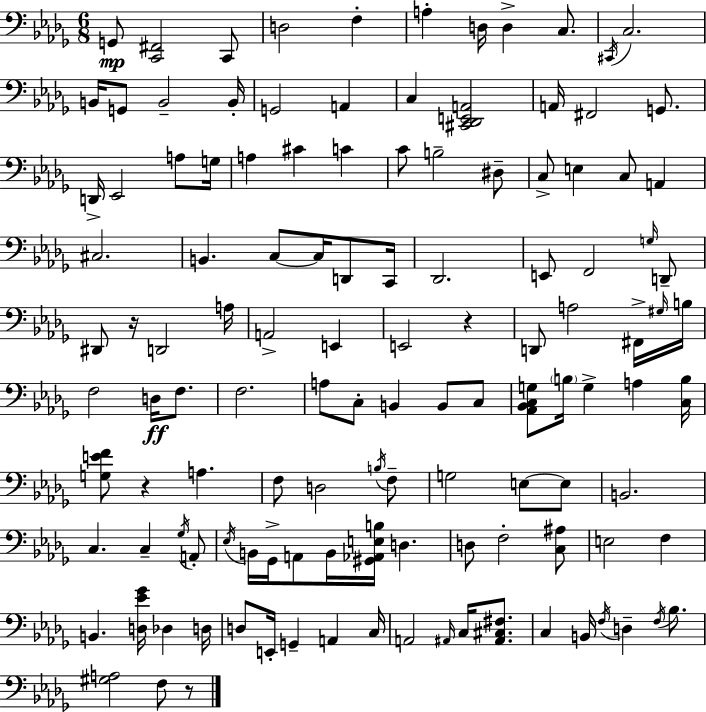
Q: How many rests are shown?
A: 4